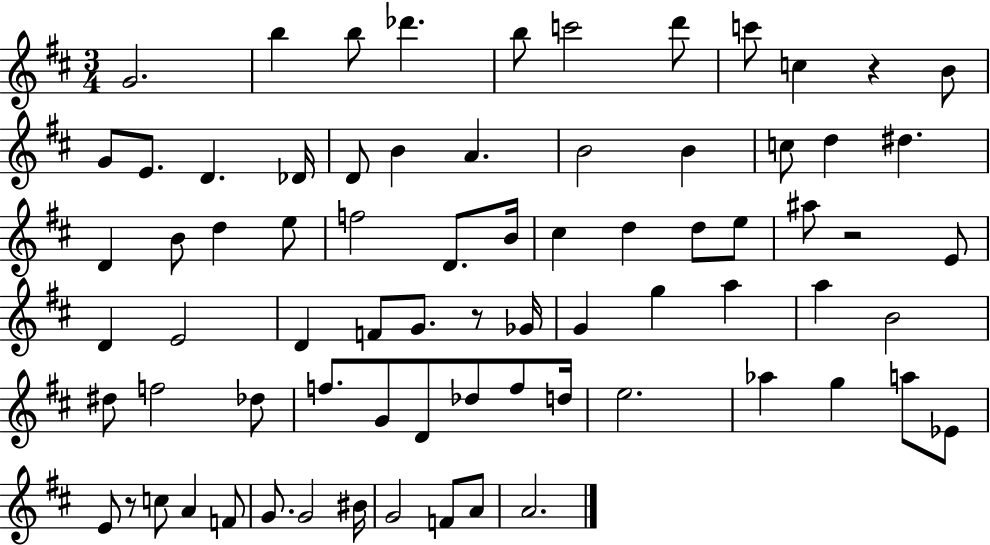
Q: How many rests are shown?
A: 4